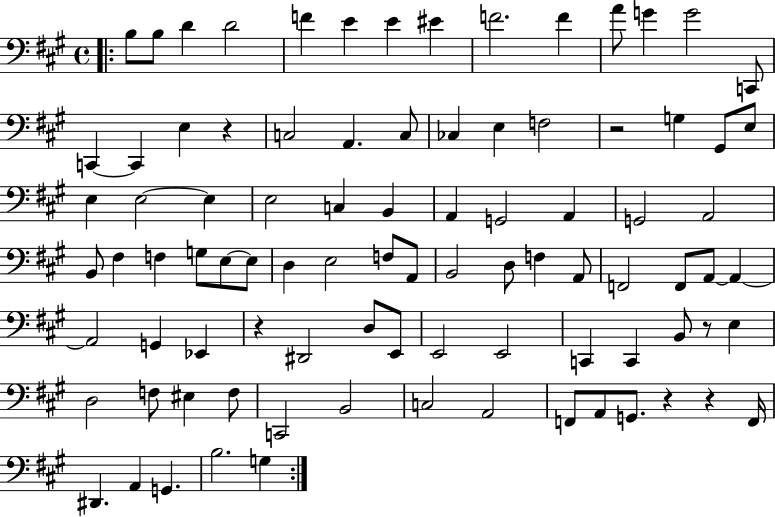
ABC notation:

X:1
T:
M:C
L:1/8
K:A clef=bass
|: B, B, D2 D4 | =F2 E2 E2 ^E2 | =F6 =F2 | A =G2 =G4 =C,, |
=C,,2- =C,,2 E,2 z2 | =C,4 A,,3 =C, | _C,2 E,2 =F,4 | z4 =G,2 ^G,, E, |
E,2 E,4- E,2 | E,4 =C,2 B,,2 | A,,2 =G,,4 A,,2 | =G,,4 A,,4 |
B,, F,2 =F,2 =G, E,- E, | D,2 E,4 =F, A,, | B,,4 D, =F,2 A,, | =F,,4 =F,, A,,- A,,2- |
A,,4 =G,,2 _E,,2 | z2 ^D,,4 =D, E,, | E,,4 E,,4 | =C,,2 =C,,2 B,, z E,2 |
D,4 =F, ^E,2 =F, | =C,,4 B,,4 | =C,4 A,,4 | =F,, A,, =G,,3/2 z2 z2 =F,,/2 |
^D,,3 A,,2 =G,,3 | B,6 =G,2 :|